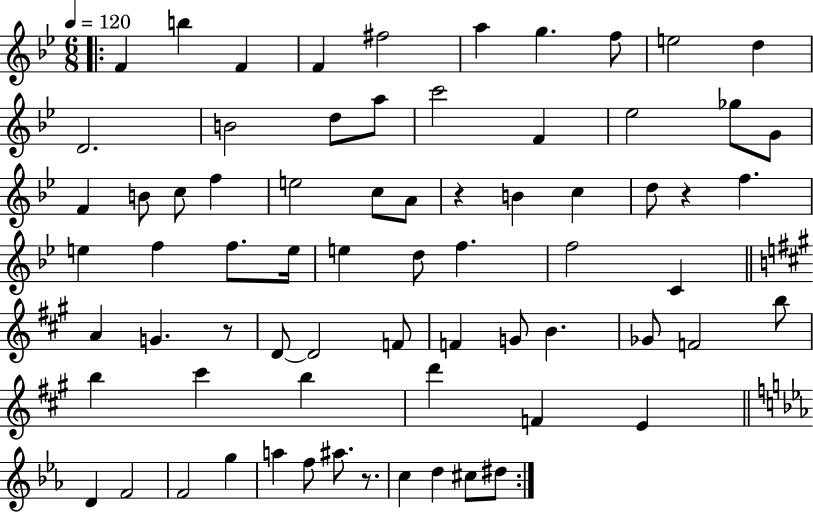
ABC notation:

X:1
T:
M:6/8
L:1/8
Q:1/4=120
K:Bb
|: F2 =b2 F2 | F2 ^f4 | a2 g3 f | =e4 d2 |
D6 | =B4 d a | c'4 F2 | e4 _g =G |
F2 =B c f2 | =e4 c A | z2 =B2 c2 | d z2 f3 |
=e2 f2 f3/2 =e/2 | =e2 d f3 | f4 C2 ||
K:A
A2 =G3 z | D- D4 =F | =F2 =G B3 | _G =F4 b |
b2 c'2 b2 | d'2 =F2 E2 ||
K:Eb
D2 F4 | F4 g2 | =a2 f ^a3/2 z3/2 | c2 d2 ^c ^d :|